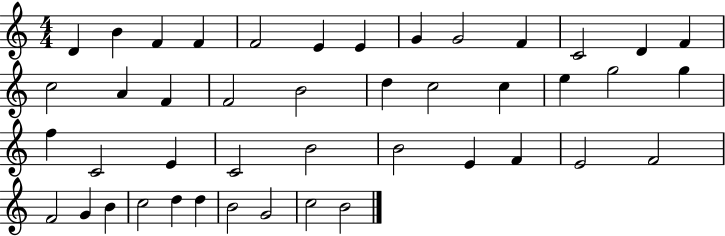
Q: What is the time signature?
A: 4/4